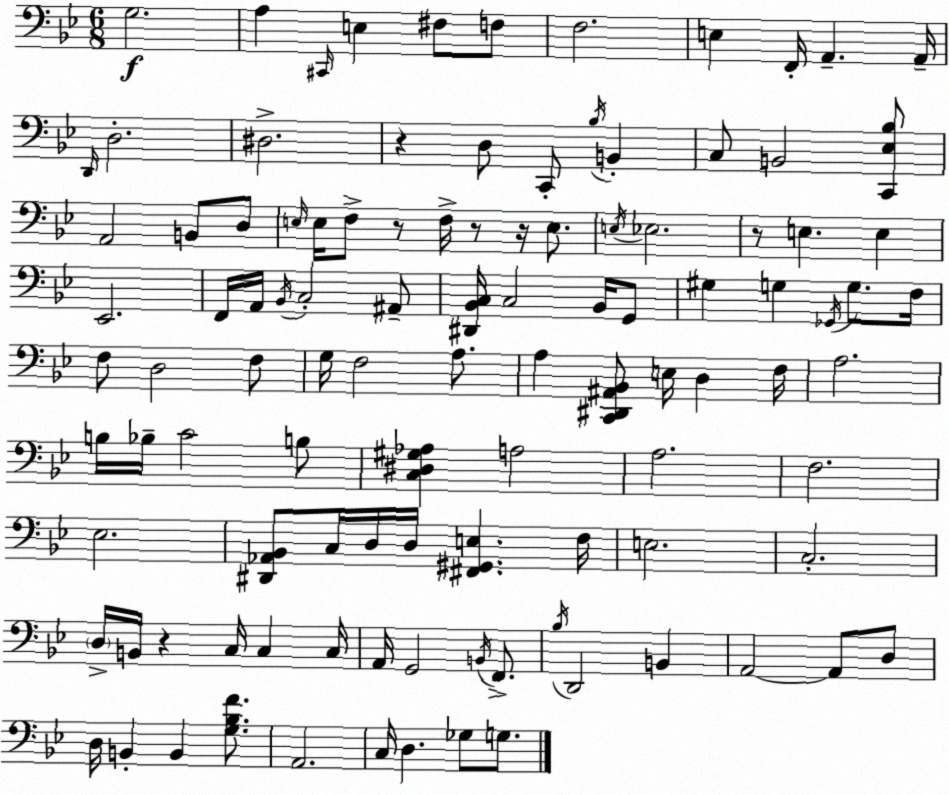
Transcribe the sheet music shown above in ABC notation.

X:1
T:
M:6/8
L:1/8
K:Gm clef=bass
!f!G,6 | A,2 {^C,,/2} =E,2 ^F, =F, | F,6 | =E,2 .F,,/2 !tenuto!A,,3 !tenuto!A,,/2 |
{D,,/2} .D,6 | !accent!^D,6 | z2 D, .C,, {/B,/2} .=B,,2 | C, =B,,4 [C,,E,_B,] |
A,,4 =B,, D, | {=E,/2} =E,/2 !accent!F, z !accent!F,/2 z z/2 =E,3/2 | {/=E,/2} _E,6 | z =E,3 =E,2 |
E,,6 | F,,/2 A,,/2 {/B,,/2} .C,4 !tenuto!^A,, | [^D,,B,,C,]/2 C,4 B,,/2 G,, | ^G,2 =G,2 {/_G,,/2} =G,3/2 F,/2 |
F, D,4 F, | G,/2 F,4 A,3/2 | A,2 [C,,^D,,^A,,B,,] =E,/2 =D,2 F,/2 | A,6 |
=B,/2 !tenuto!_B,/2 C4 =B, | [C,^D,^G,_A,]2 =A,4 | A,6 | F,6 |
E,6 | [^D,,_A,,B,,] C,/2 =D,/2 =D,/2 [^F,,^G,,=E,]3 =F,/2 | =E,6 | .C,6 |
!accent!D,/2 =B,,/2 z2 C,/2 C,2 C,/2 | A,,/2 G,,4 {/=B,,/2} !accent!F,,3/2 | {/B,/2} D,,4 =B,,2 | A,,4- A,, D, |
D,/2 .=B,,2 =B,,2 [G,_B,F]3/2 | A,,6 | C,/2 D,3 _G, =G,3/2 |]